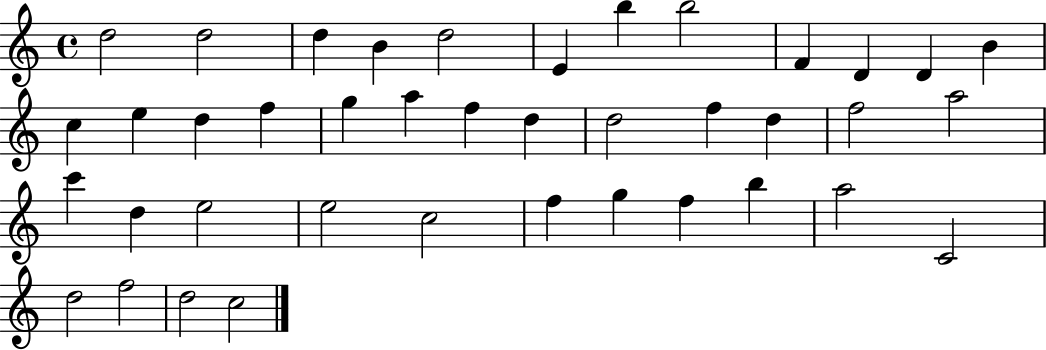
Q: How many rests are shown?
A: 0